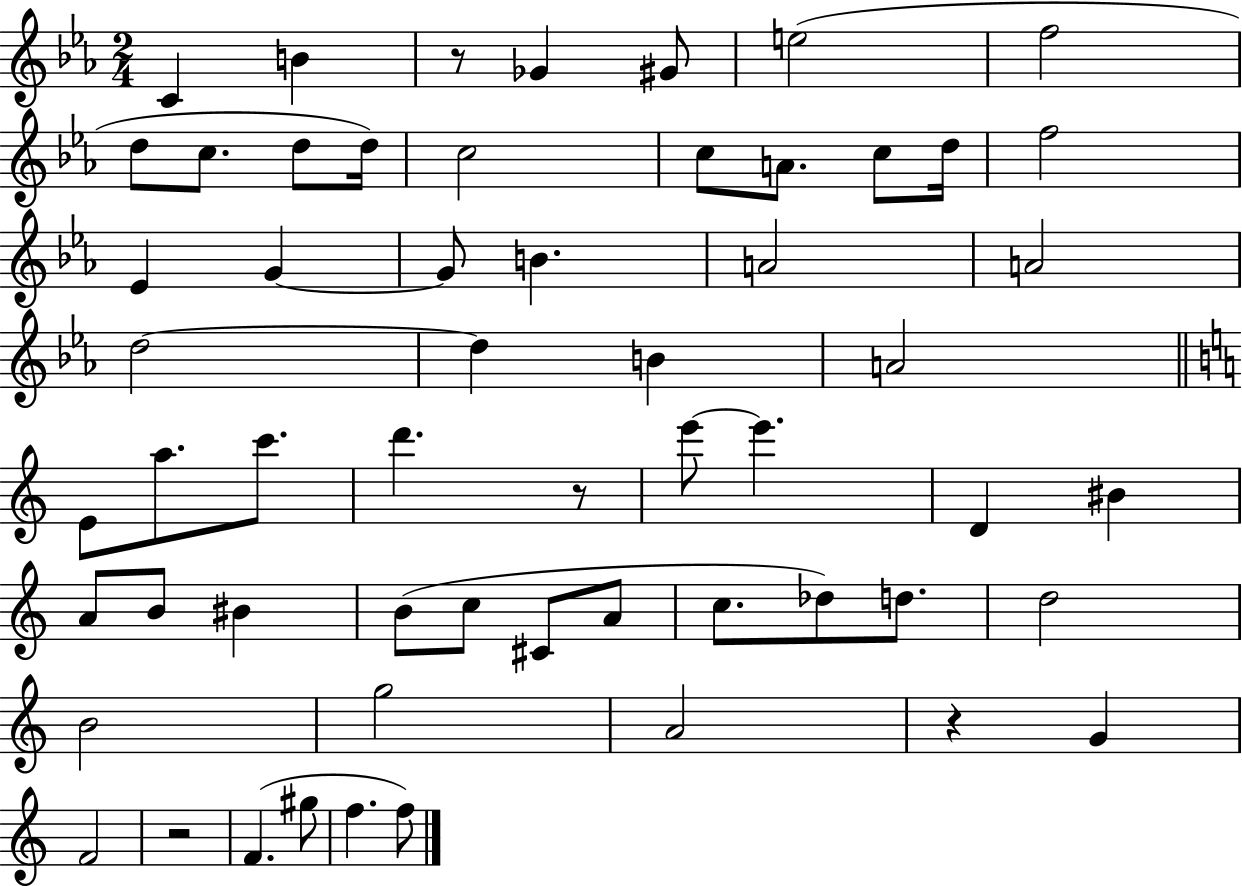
C4/q B4/q R/e Gb4/q G#4/e E5/h F5/h D5/e C5/e. D5/e D5/s C5/h C5/e A4/e. C5/e D5/s F5/h Eb4/q G4/q G4/e B4/q. A4/h A4/h D5/h D5/q B4/q A4/h E4/e A5/e. C6/e. D6/q. R/e E6/e E6/q. D4/q B#4/q A4/e B4/e B#4/q B4/e C5/e C#4/e A4/e C5/e. Db5/e D5/e. D5/h B4/h G5/h A4/h R/q G4/q F4/h R/h F4/q. G#5/e F5/q. F5/e